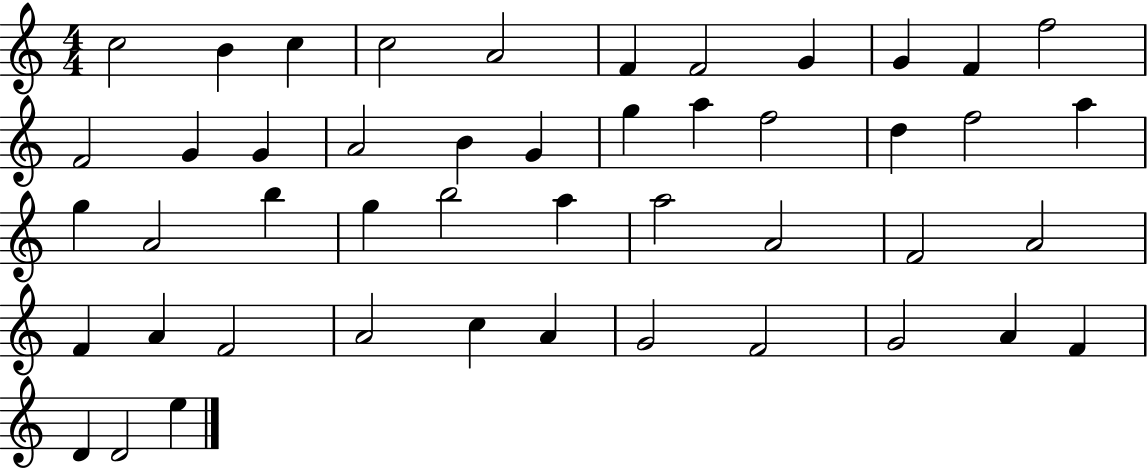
{
  \clef treble
  \numericTimeSignature
  \time 4/4
  \key c \major
  c''2 b'4 c''4 | c''2 a'2 | f'4 f'2 g'4 | g'4 f'4 f''2 | \break f'2 g'4 g'4 | a'2 b'4 g'4 | g''4 a''4 f''2 | d''4 f''2 a''4 | \break g''4 a'2 b''4 | g''4 b''2 a''4 | a''2 a'2 | f'2 a'2 | \break f'4 a'4 f'2 | a'2 c''4 a'4 | g'2 f'2 | g'2 a'4 f'4 | \break d'4 d'2 e''4 | \bar "|."
}